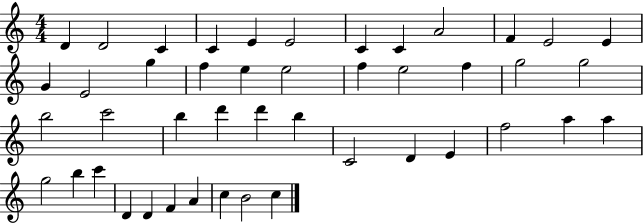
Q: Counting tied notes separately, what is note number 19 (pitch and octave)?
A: F5